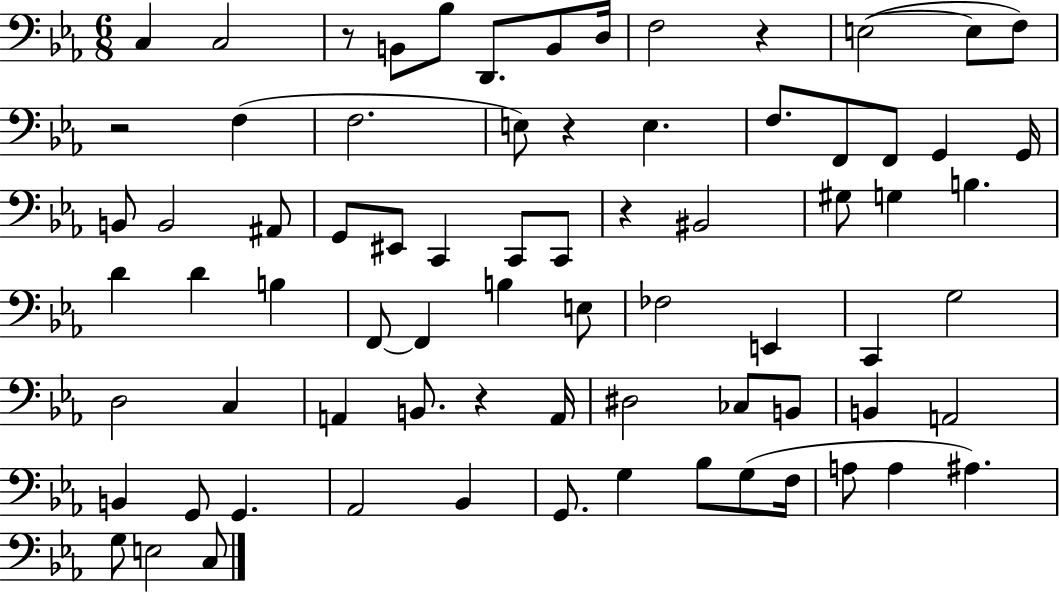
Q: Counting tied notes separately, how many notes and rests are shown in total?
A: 75